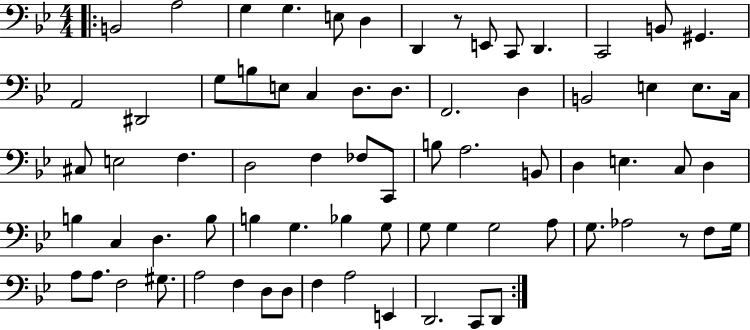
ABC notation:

X:1
T:
M:4/4
L:1/8
K:Bb clef=bass
|: =B,,4 A,4 | G,2 G,3 =E, D,2 | D,,2 z =E,, C,, D,,3 | C,,4 =B,, ^G,,3 |
A,,4 ^D,,4 | G, =B, =E, C,2 D,3/2 D,3/2 | F,,6 D,2 | =B,,4 =E,2 =E,3/2 C,/2 |
^C, =E,4 F,3 | D,4 F,2 _F, C,, | =B, A,6 =B,, | D,2 =E,3 C, D,2 |
=B,2 C,2 D,3 =B, | =B,2 G,3 _B,2 G, | G, G,2 G,4 A, | G,3/2 _A,4 z F, G,/2 |
A, A,3/2 F,4 ^G,3/2 | A,4 F,2 D, D, | F,2 A,4 =E,,2 | D,,6 C,, D,, :|